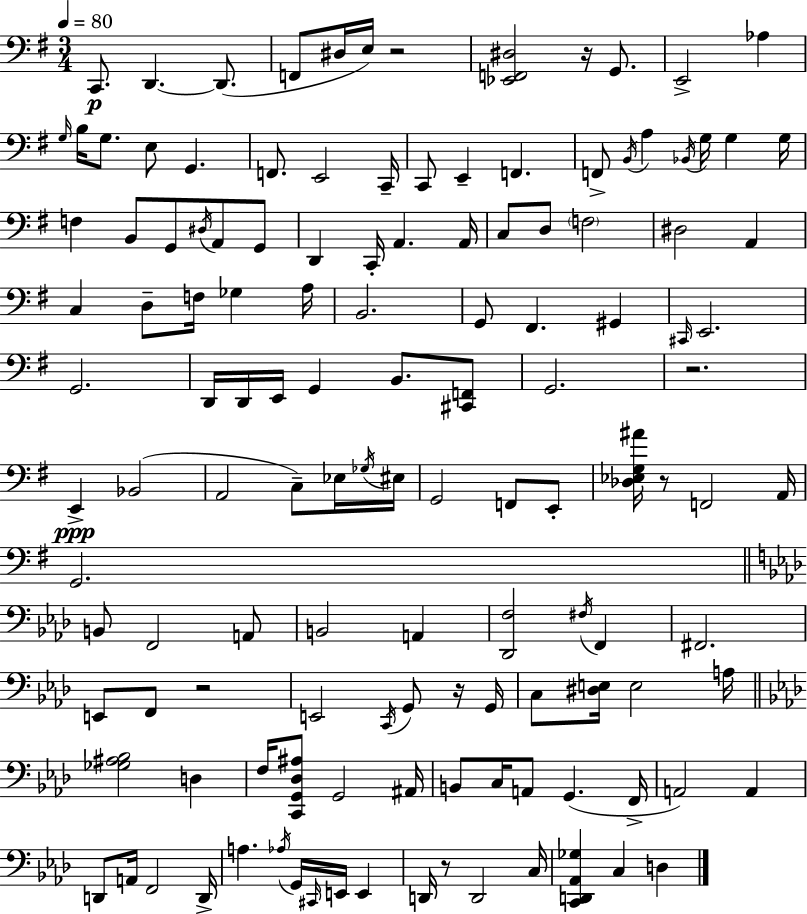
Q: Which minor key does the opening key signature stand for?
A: E minor